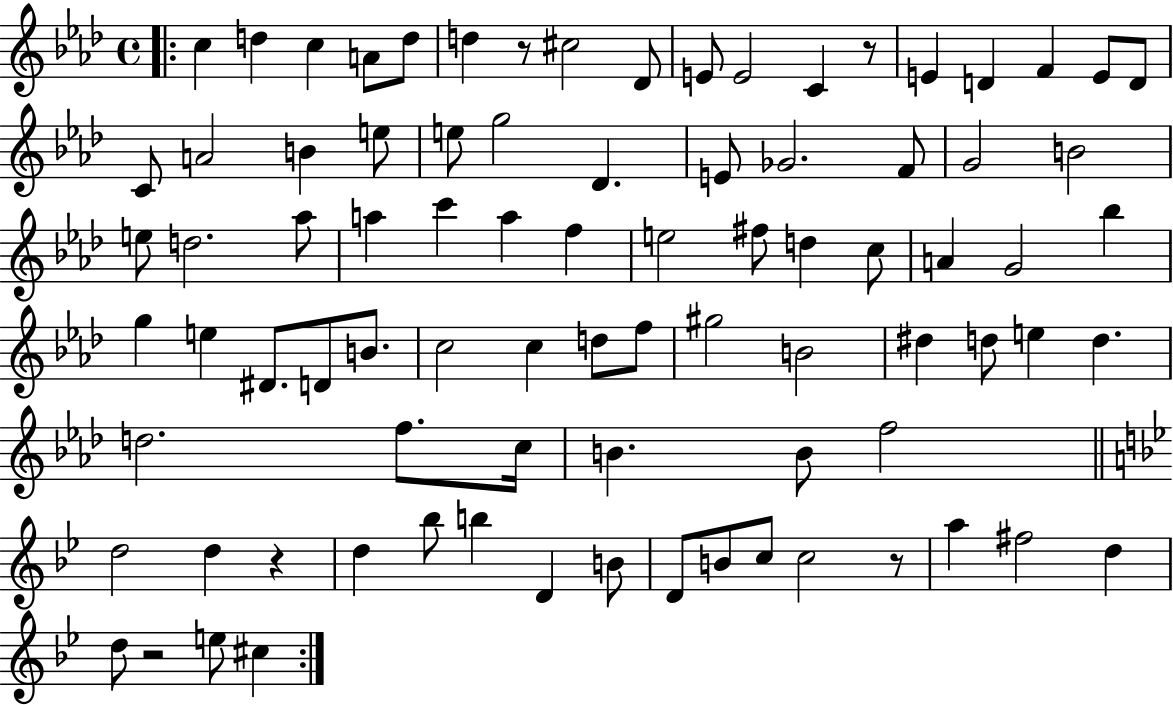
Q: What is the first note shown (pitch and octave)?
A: C5